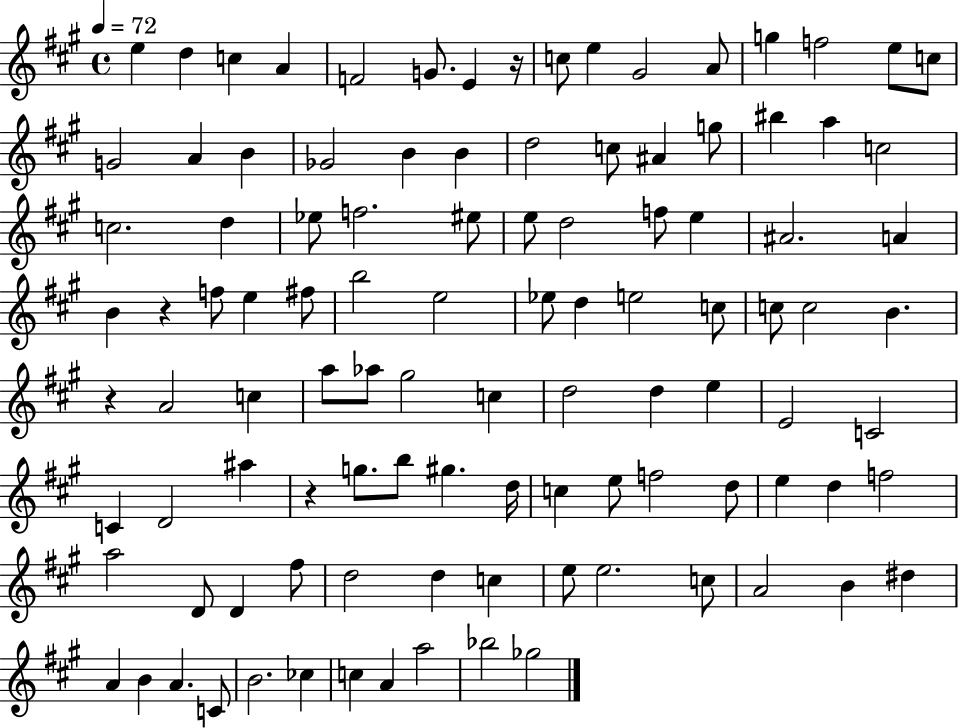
E5/q D5/q C5/q A4/q F4/h G4/e. E4/q R/s C5/e E5/q G#4/h A4/e G5/q F5/h E5/e C5/e G4/h A4/q B4/q Gb4/h B4/q B4/q D5/h C5/e A#4/q G5/e B#5/q A5/q C5/h C5/h. D5/q Eb5/e F5/h. E#5/e E5/e D5/h F5/e E5/q A#4/h. A4/q B4/q R/q F5/e E5/q F#5/e B5/h E5/h Eb5/e D5/q E5/h C5/e C5/e C5/h B4/q. R/q A4/h C5/q A5/e Ab5/e G#5/h C5/q D5/h D5/q E5/q E4/h C4/h C4/q D4/h A#5/q R/q G5/e. B5/e G#5/q. D5/s C5/q E5/e F5/h D5/e E5/q D5/q F5/h A5/h D4/e D4/q F#5/e D5/h D5/q C5/q E5/e E5/h. C5/e A4/h B4/q D#5/q A4/q B4/q A4/q. C4/e B4/h. Cb5/q C5/q A4/q A5/h Bb5/h Gb5/h